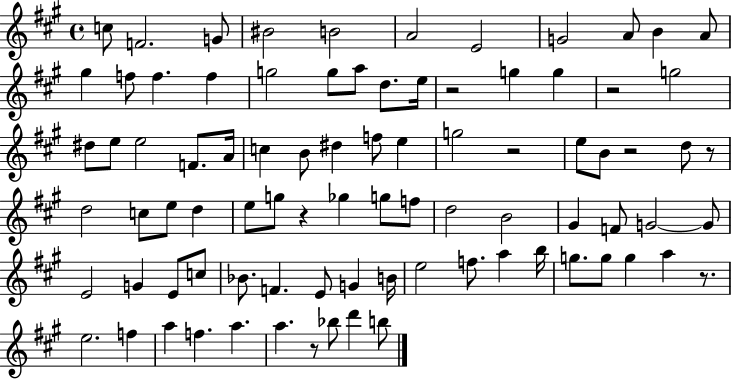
C5/e F4/h. G4/e B#4/h B4/h A4/h E4/h G4/h A4/e B4/q A4/e G#5/q F5/e F5/q. F5/q G5/h G5/e A5/e D5/e. E5/s R/h G5/q G5/q R/h G5/h D#5/e E5/e E5/h F4/e. A4/s C5/q B4/e D#5/q F5/e E5/q G5/h R/h E5/e B4/e R/h D5/e R/e D5/h C5/e E5/e D5/q E5/e G5/e R/q Gb5/q G5/e F5/e D5/h B4/h G#4/q F4/e G4/h G4/e E4/h G4/q E4/e C5/e Bb4/e. F4/q. E4/e G4/q B4/s E5/h F5/e. A5/q B5/s G5/e. G5/e G5/q A5/q R/e. E5/h. F5/q A5/q F5/q. A5/q. A5/q. R/e Bb5/e D6/q B5/e